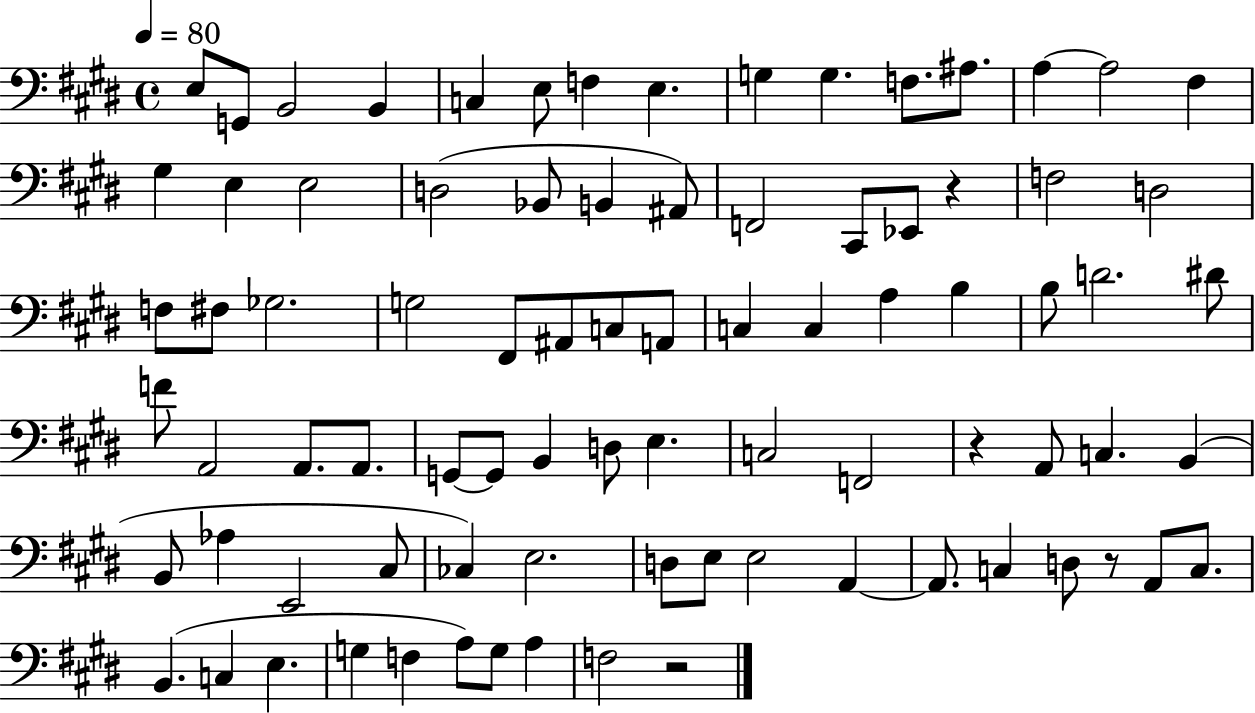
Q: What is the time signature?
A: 4/4